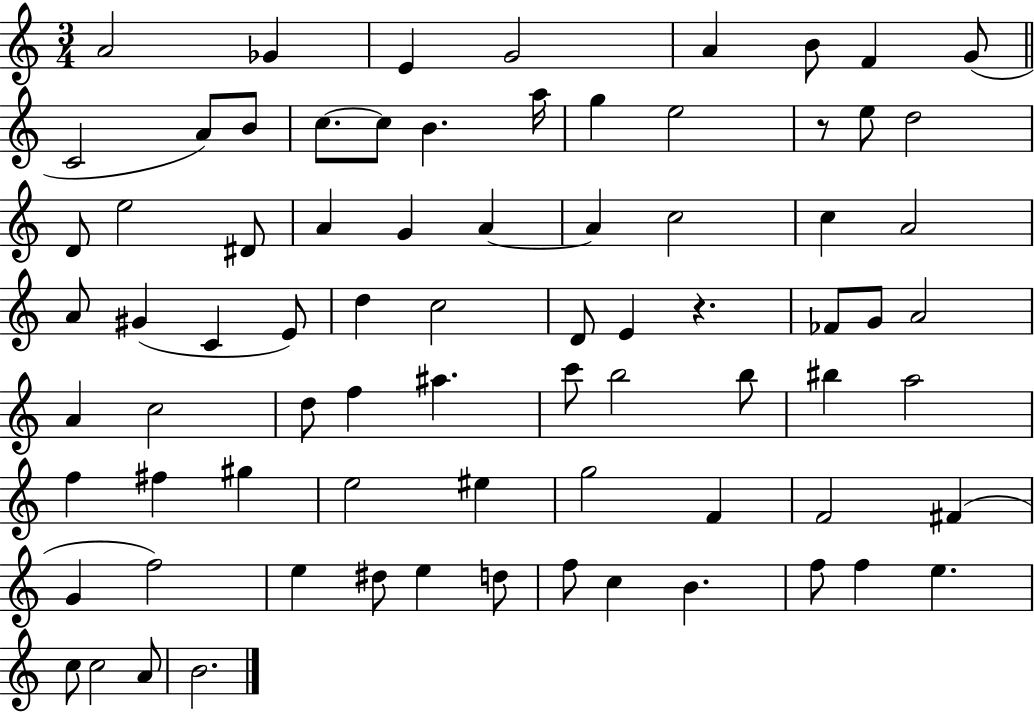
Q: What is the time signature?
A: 3/4